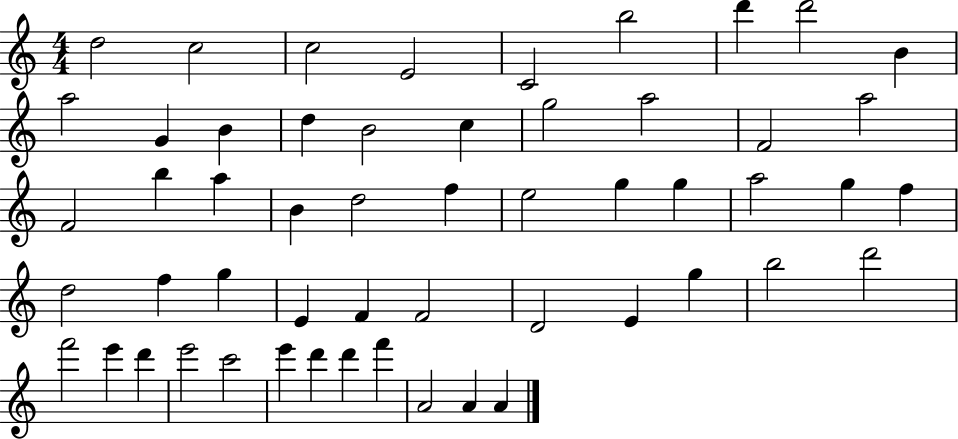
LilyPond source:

{
  \clef treble
  \numericTimeSignature
  \time 4/4
  \key c \major
  d''2 c''2 | c''2 e'2 | c'2 b''2 | d'''4 d'''2 b'4 | \break a''2 g'4 b'4 | d''4 b'2 c''4 | g''2 a''2 | f'2 a''2 | \break f'2 b''4 a''4 | b'4 d''2 f''4 | e''2 g''4 g''4 | a''2 g''4 f''4 | \break d''2 f''4 g''4 | e'4 f'4 f'2 | d'2 e'4 g''4 | b''2 d'''2 | \break f'''2 e'''4 d'''4 | e'''2 c'''2 | e'''4 d'''4 d'''4 f'''4 | a'2 a'4 a'4 | \break \bar "|."
}